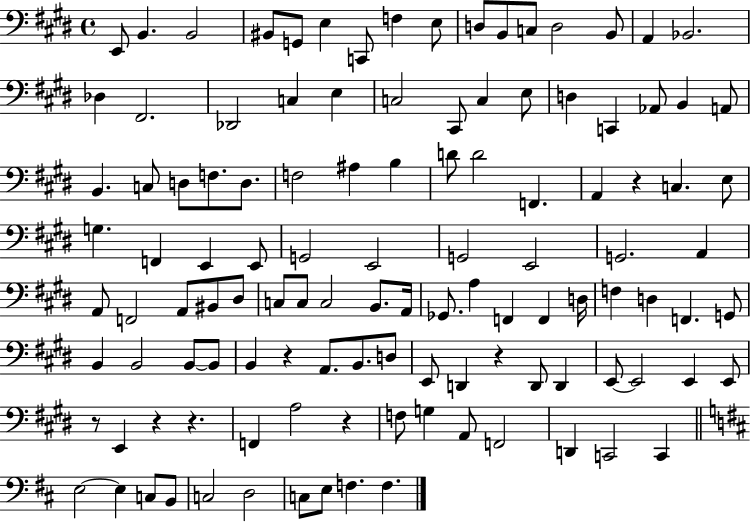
E2/e B2/q. B2/h B#2/e G2/e E3/q C2/e F3/q E3/e D3/e B2/e C3/e D3/h B2/e A2/q Bb2/h. Db3/q F#2/h. Db2/h C3/q E3/q C3/h C#2/e C3/q E3/e D3/q C2/q Ab2/e B2/q A2/e B2/q. C3/e D3/e F3/e. D3/e. F3/h A#3/q B3/q D4/e D4/h F2/q. A2/q R/q C3/q. E3/e G3/q. F2/q E2/q E2/e G2/h E2/h G2/h E2/h G2/h. A2/q A2/e F2/h A2/e B#2/e D#3/e C3/e C3/e C3/h B2/e. A2/s Gb2/e. A3/q F2/q F2/q D3/s F3/q D3/q F2/q. G2/e B2/q B2/h B2/e B2/e B2/q R/q A2/e. B2/e. D3/e E2/e D2/q R/q D2/e D2/q E2/e E2/h E2/q E2/e R/e E2/q R/q R/q. F2/q A3/h R/q F3/e G3/q A2/e F2/h D2/q C2/h C2/q E3/h E3/q C3/e B2/e C3/h D3/h C3/e E3/e F3/q. F3/q.